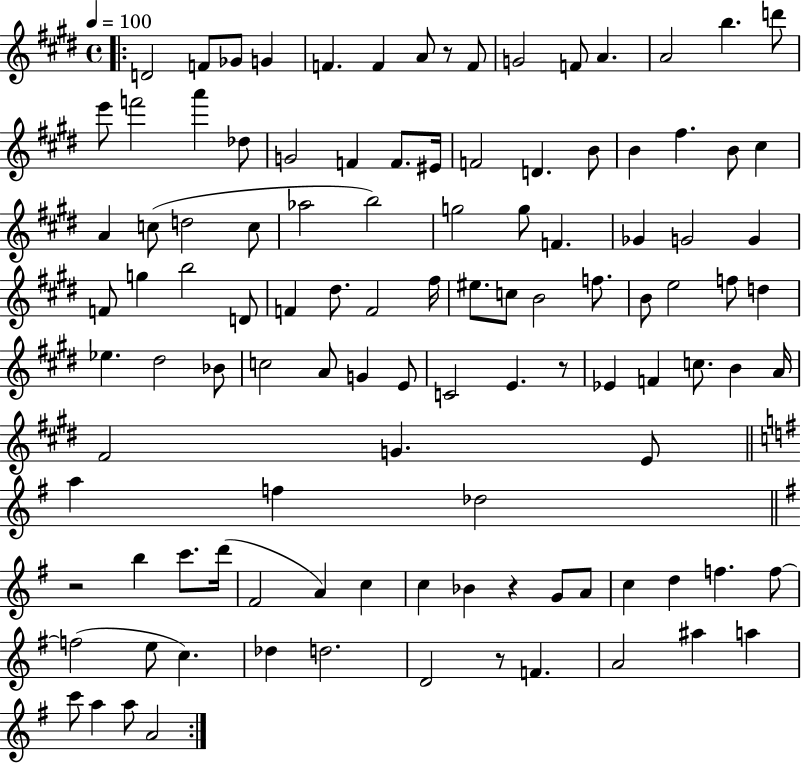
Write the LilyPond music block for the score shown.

{
  \clef treble
  \time 4/4
  \defaultTimeSignature
  \key e \major
  \tempo 4 = 100
  \repeat volta 2 { \bar ".|:" d'2 f'8 ges'8 g'4 | f'4. f'4 a'8 r8 f'8 | g'2 f'8 a'4. | a'2 b''4. d'''8 | \break e'''8 f'''2 a'''4 des''8 | g'2 f'4 f'8. eis'16 | f'2 d'4. b'8 | b'4 fis''4. b'8 cis''4 | \break a'4 c''8( d''2 c''8 | aes''2 b''2) | g''2 g''8 f'4. | ges'4 g'2 g'4 | \break f'8 g''4 b''2 d'8 | f'4 dis''8. f'2 fis''16 | eis''8. c''8 b'2 f''8. | b'8 e''2 f''8 d''4 | \break ees''4. dis''2 bes'8 | c''2 a'8 g'4 e'8 | c'2 e'4. r8 | ees'4 f'4 c''8. b'4 a'16 | \break fis'2 g'4. e'8 | \bar "||" \break \key g \major a''4 f''4 des''2 | \bar "||" \break \key g \major r2 b''4 c'''8. d'''16( | fis'2 a'4) c''4 | c''4 bes'4 r4 g'8 a'8 | c''4 d''4 f''4. f''8~ | \break f''2( e''8 c''4.) | des''4 d''2. | d'2 r8 f'4. | a'2 ais''4 a''4 | \break c'''8 a''4 a''8 a'2 | }
}